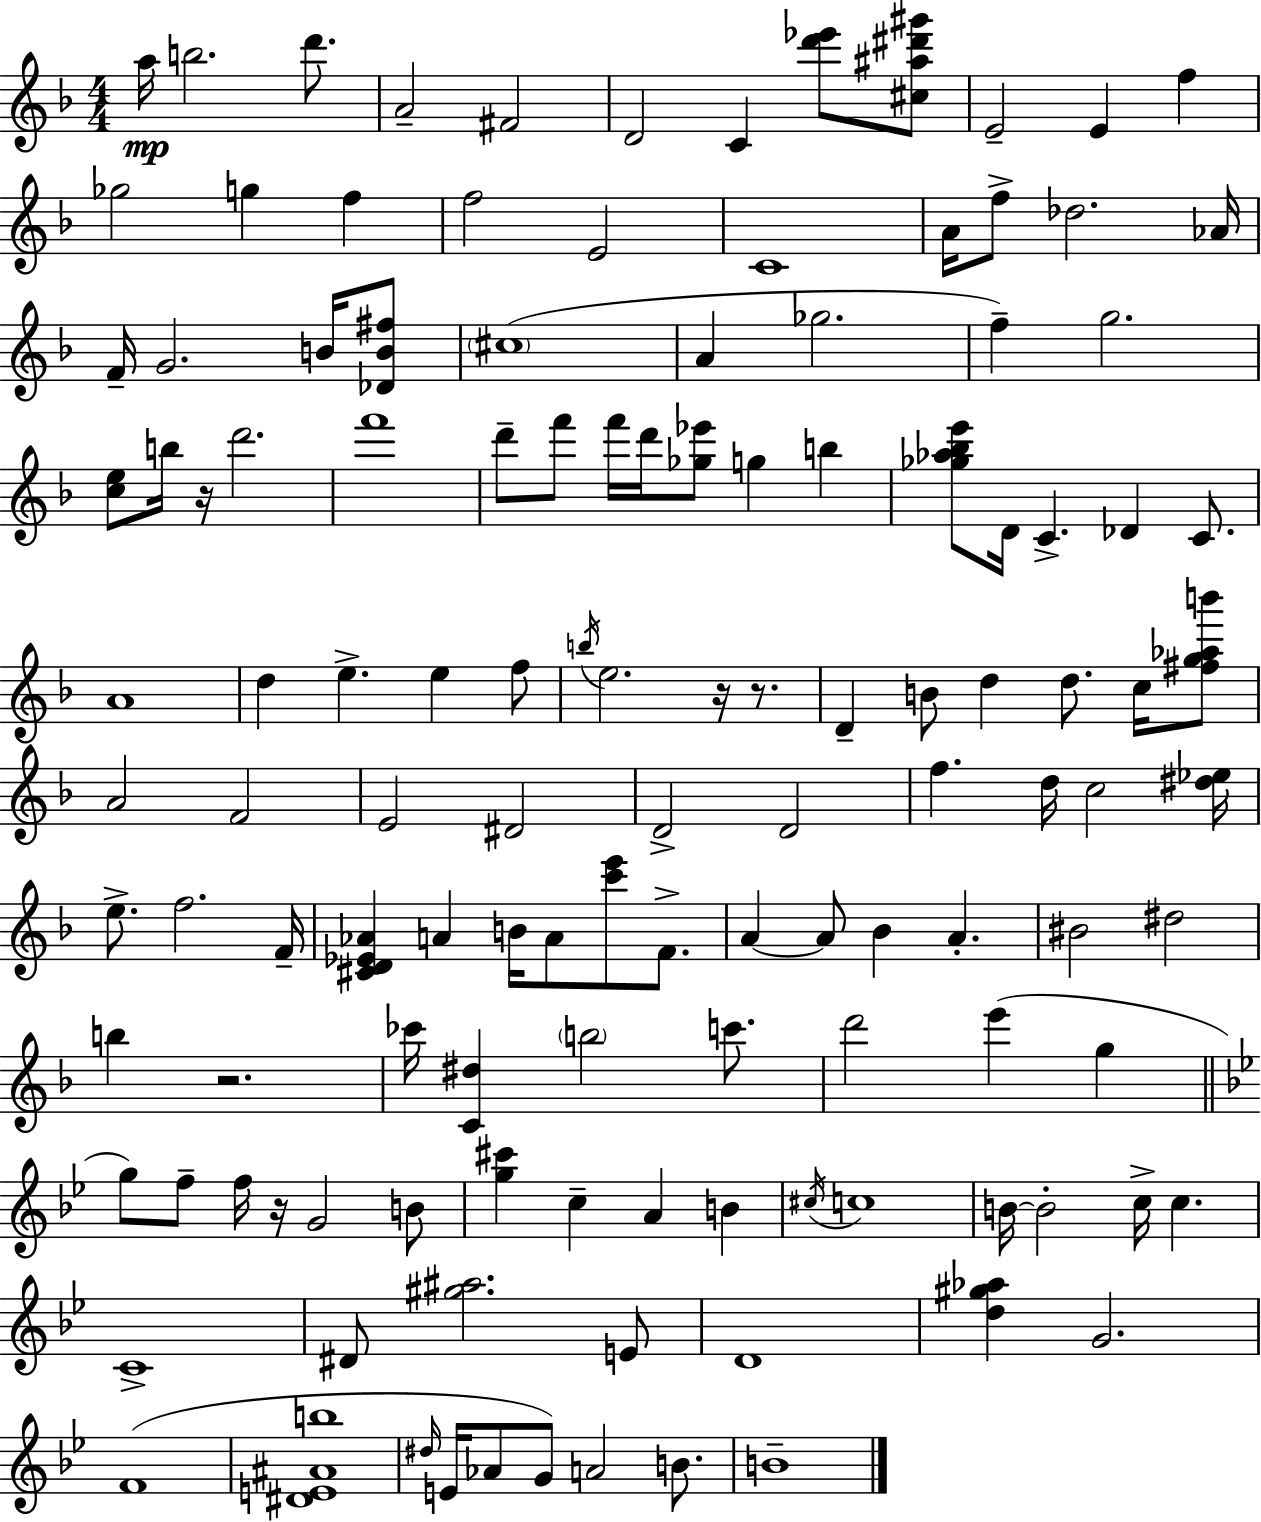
X:1
T:
M:4/4
L:1/8
K:F
!mp!a/2 =b6 d'3/2 | !tenuto!A4 ^F4 | D4 C2 [d'_e'] [^c^a^d'^g'] | !tenuto!E4 E2 f2 |
_g4 =g2 f2 | f4 E4 | C8 | A/2 !accent!f _d6 _A/2 |
!tenuto!F/2 G6 =B/2 [_D=B^f] | (^c8 | A2 _g6 | !tenuto!f2) g6 |
[ce] =b/2 z/2 d'6 | f'8 | !tenuto!d' f' f'/2 d'/2 [_g_e'] =g2 =b2 | [_g_abe'] D/2 !accent!C3 _D2 C3/2 |
A8 | d2 !accent!e3 e2 f | {/=b/2} e6 z/2 z3/2 | !tenuto!D2 =B d2 d3/2 c/2 [^fg_a=b'] |
A4 F4 | E4 ^D4 | !accent!D4 D4 | f3 d/2 c4 [^d_e]/2 |
!accent!e3/2 f6 !tenuto!F/2 | [^CD_E_A]2 =A2 =B/2 =A [=c'=e'] !accent!F3/2 | A2- A B2 .A3 | ^B4 ^d4 |
=b2 z6 | _c'/2 [=C^d]2 =b4 =c'3/2 | d'4 (e'2 g2 ||
K:Gm
g) !tenuto!f f/2 z/2 G4 =B | [g^c']2 !tenuto!=c2 A2 =B2 | {/^c/2} =c8 | =B/2- .=B4 !accent!c/2 c3 |
!accent!C8 | ^D [^g^a]6 =E | D8 | [d^g_a]2 =G6 |
(F8 | [^D=E^A=b]8 | {^d/2} =E/2 _A G) =A4 =B3/2 | !tenuto!=B8 |]